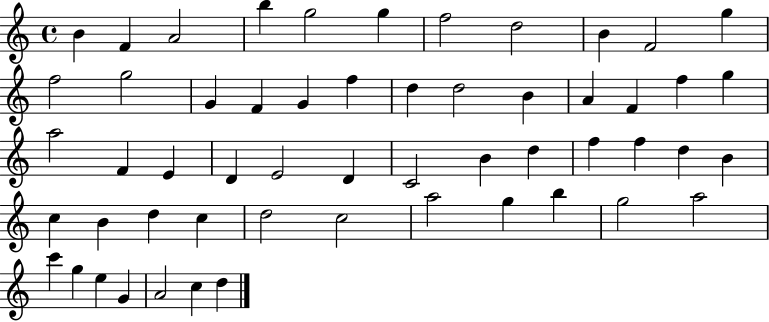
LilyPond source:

{
  \clef treble
  \time 4/4
  \defaultTimeSignature
  \key c \major
  b'4 f'4 a'2 | b''4 g''2 g''4 | f''2 d''2 | b'4 f'2 g''4 | \break f''2 g''2 | g'4 f'4 g'4 f''4 | d''4 d''2 b'4 | a'4 f'4 f''4 g''4 | \break a''2 f'4 e'4 | d'4 e'2 d'4 | c'2 b'4 d''4 | f''4 f''4 d''4 b'4 | \break c''4 b'4 d''4 c''4 | d''2 c''2 | a''2 g''4 b''4 | g''2 a''2 | \break c'''4 g''4 e''4 g'4 | a'2 c''4 d''4 | \bar "|."
}